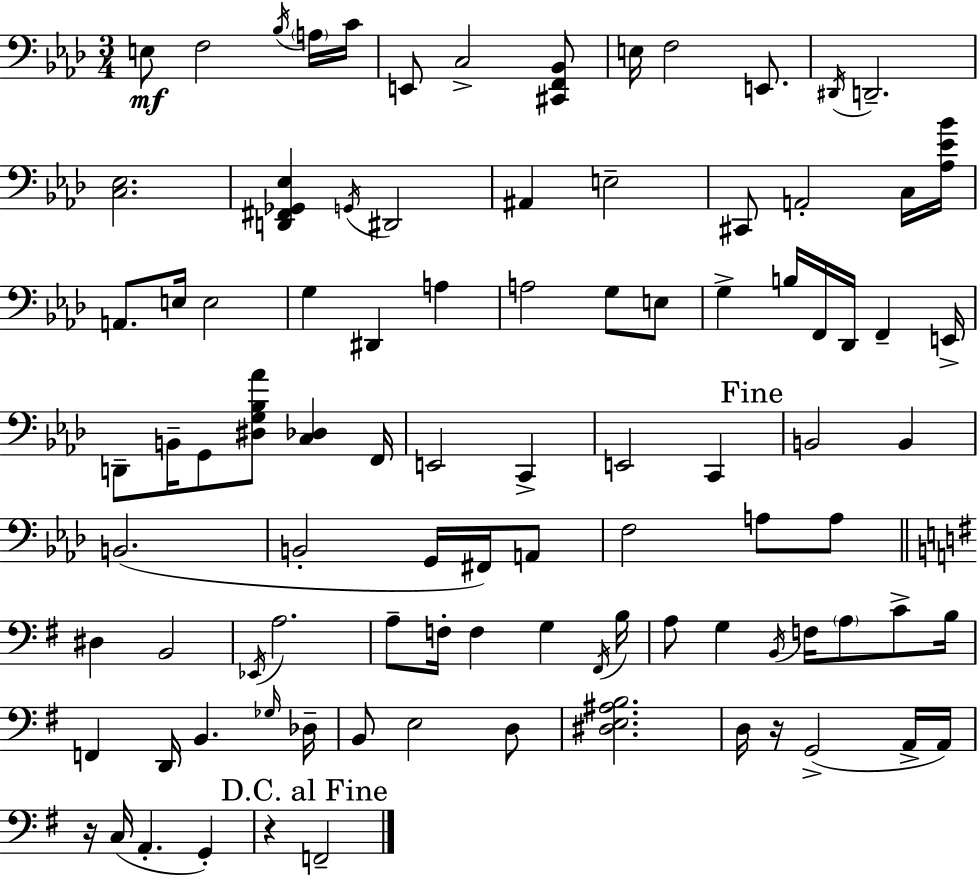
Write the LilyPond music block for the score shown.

{
  \clef bass
  \numericTimeSignature
  \time 3/4
  \key f \minor
  e8\mf f2 \acciaccatura { bes16 } \parenthesize a16 c'16 | e,8 c2-> <cis, f, bes,>8 | e16 f2 e,8. | \acciaccatura { dis,16 } d,2.-- | \break <c ees>2. | <d, fis, ges, ees>4 \acciaccatura { g,16 } dis,2 | ais,4 e2-- | cis,8 a,2-. c16 <aes ees' bes'>16 | \break a,8. e16 e2 | g4 dis,4 a4 | a2 g8 e8 | g4-> b16 f,16 des,16 f,4-- e,16-> | \break d,8-- b,16-- g,8 <dis g bes aes'>8 <c des>4 f,16 | e,2 c,4-> | e,2 c,4 | \once \override Score.RehearsalMark.break-visibility = #begin-of-line-invisible \once \override Score.RehearsalMark.self-alignment-X = #RIGHT \mark "Fine" b,2 b,4 | \break b,2.( | b,2-. g,16 fis,16) a,8 | f2 a8 a8 | \bar "||" \break \key e \minor dis4 b,2 | \acciaccatura { ees,16 } a2. | a8-- f16-. f4 g4 \acciaccatura { fis,16 } b16 | a8 g4 \acciaccatura { b,16 } f16 \parenthesize a8 c'8-> b16 | \break f,4 d,16 b,4. \grace { ges16 } des16-- | b,8 e2 d8 | <dis e ais b>2. | d16 r16 g,2->( a,16-> a,16) | \break r16 c16( a,4.-. g,4-.) | r4 f,2-- | \once \override Score.RehearsalMark.break-visibility = #begin-of-line-invisible \once \override Score.RehearsalMark.self-alignment-X = #RIGHT \mark "D.C. al Fine" \bar "|."
}